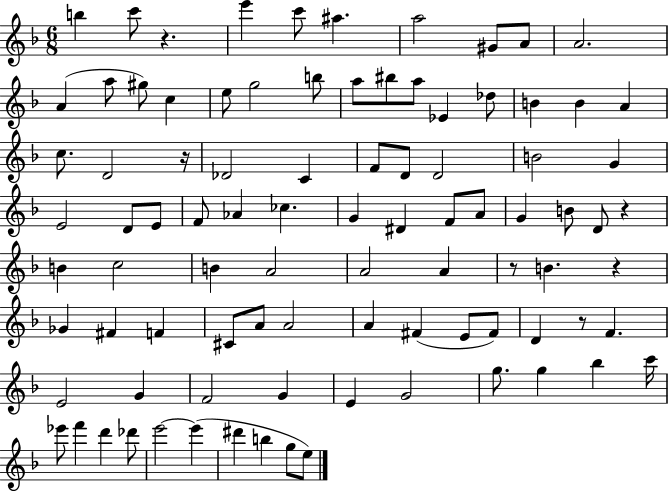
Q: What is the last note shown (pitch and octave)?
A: E5